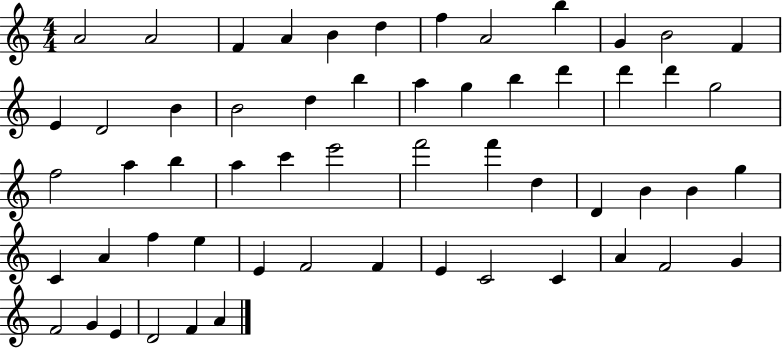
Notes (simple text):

A4/h A4/h F4/q A4/q B4/q D5/q F5/q A4/h B5/q G4/q B4/h F4/q E4/q D4/h B4/q B4/h D5/q B5/q A5/q G5/q B5/q D6/q D6/q D6/q G5/h F5/h A5/q B5/q A5/q C6/q E6/h F6/h F6/q D5/q D4/q B4/q B4/q G5/q C4/q A4/q F5/q E5/q E4/q F4/h F4/q E4/q C4/h C4/q A4/q F4/h G4/q F4/h G4/q E4/q D4/h F4/q A4/q